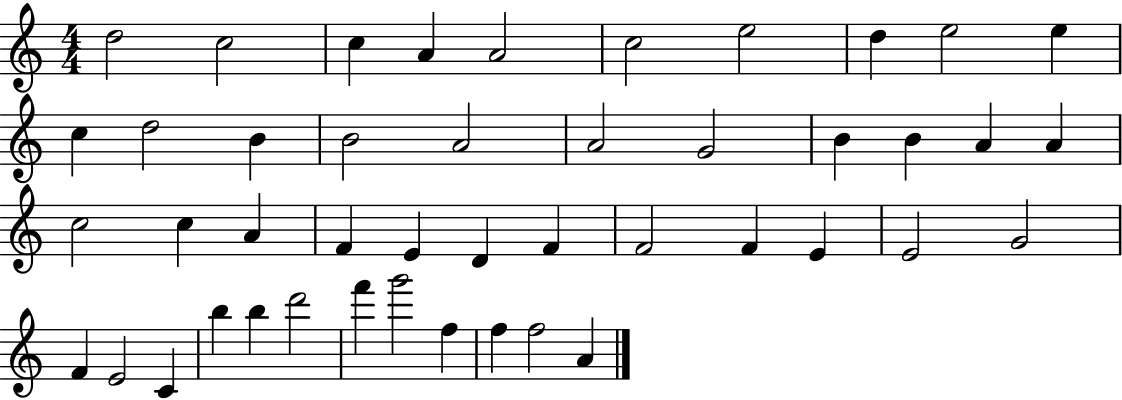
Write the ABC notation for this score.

X:1
T:
M:4/4
L:1/8
K:C
d4 c4 | c2 A2 A4 | c4 e4 | d2 e4 e2 |
c2 d4 B2 | B4 A4 | A4 G4 | B2 B2 A2 A2 |
c4 c2 A2 | F2 E2 D2 F2 | F4 F2 E2 | E4 G4 |
F2 E4 C2 | b2 b2 d'4 | f'2 g'4 f2 | f2 f4 A2 |]